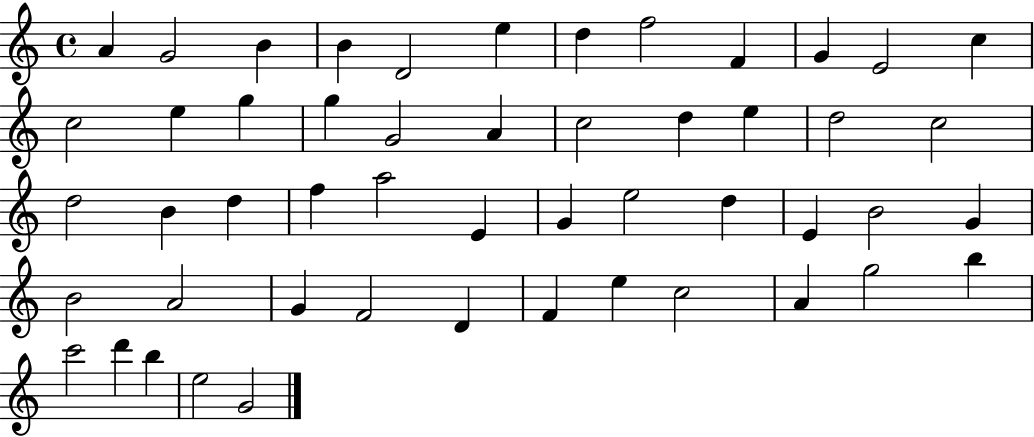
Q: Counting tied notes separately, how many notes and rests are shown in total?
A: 51